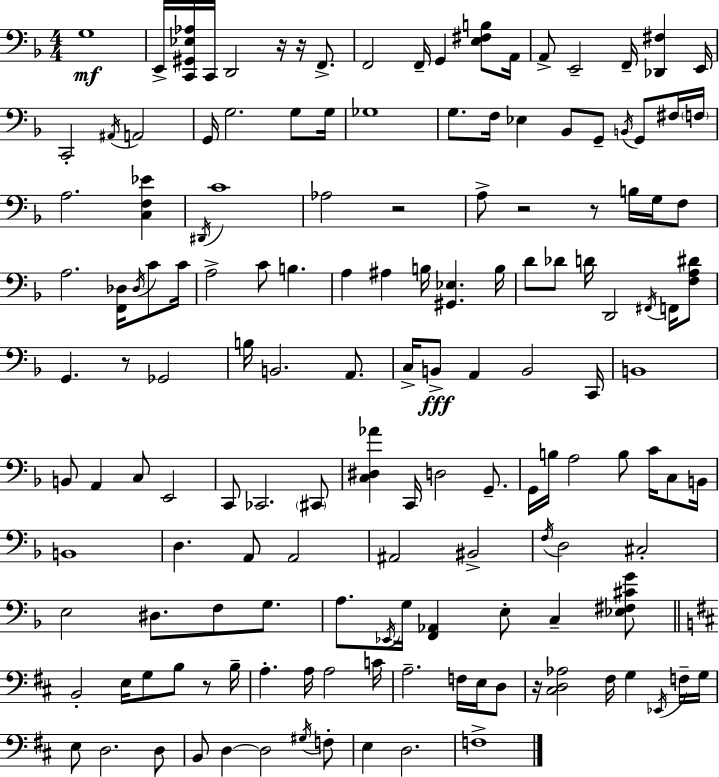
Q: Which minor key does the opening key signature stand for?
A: D minor